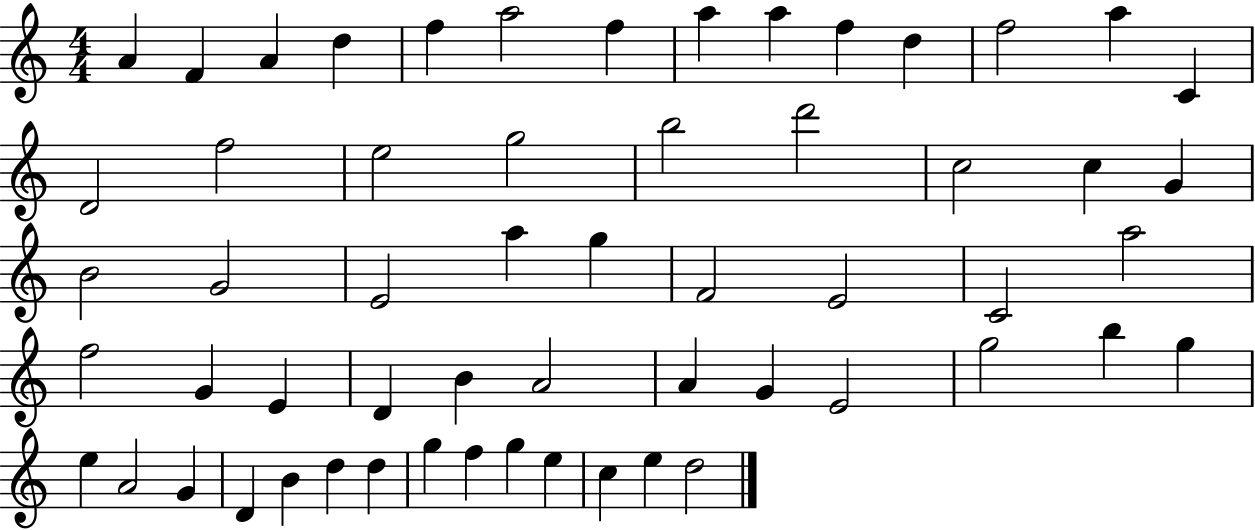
A4/q F4/q A4/q D5/q F5/q A5/h F5/q A5/q A5/q F5/q D5/q F5/h A5/q C4/q D4/h F5/h E5/h G5/h B5/h D6/h C5/h C5/q G4/q B4/h G4/h E4/h A5/q G5/q F4/h E4/h C4/h A5/h F5/h G4/q E4/q D4/q B4/q A4/h A4/q G4/q E4/h G5/h B5/q G5/q E5/q A4/h G4/q D4/q B4/q D5/q D5/q G5/q F5/q G5/q E5/q C5/q E5/q D5/h